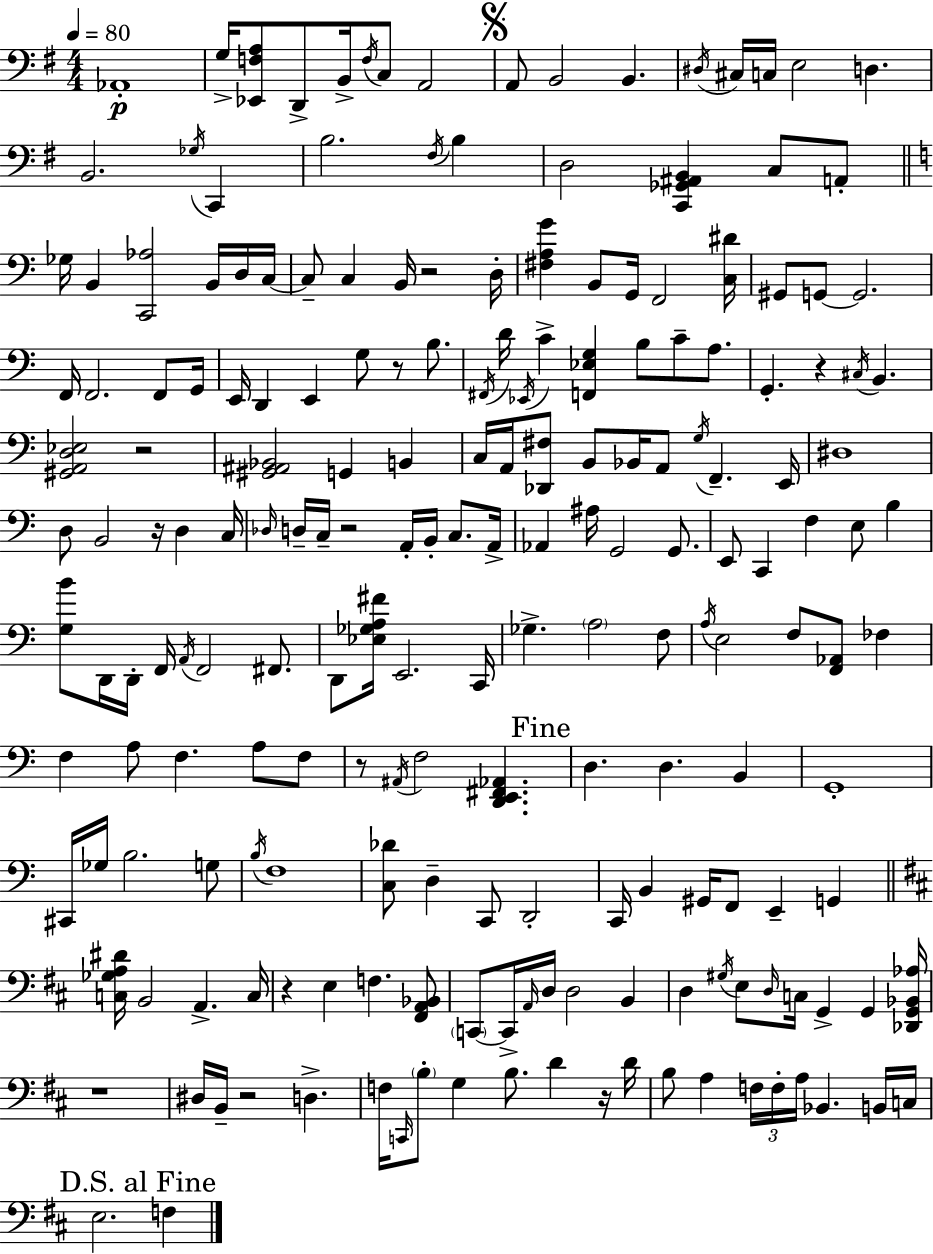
Ab2/w G3/s [Eb2,F3,A3]/e D2/e B2/s {F3/s} C3/e A2/h A2/e B2/h B2/q. {D#3/s} C#3/s C3/s E3/h D3/q. B2/h. {Gb3/s} C2/q B3/h. {F#3/s} B3/q D3/h [C2,Gb2,A#2,B2]/q C3/e A2/e Gb3/s B2/q [C2,Ab3]/h B2/s D3/s C3/s C3/e C3/q B2/s R/h D3/s [F#3,A3,G4]/q B2/e G2/s F2/h [C3,D#4]/s G#2/e G2/e G2/h. F2/s F2/h. F2/e G2/s E2/s D2/q E2/q G3/e R/e B3/e. {F#2/s} D4/s {Eb2/s} C4/q [F2,Eb3,G3]/q B3/e C4/e A3/e. G2/q. R/q {C#3/s} B2/q. [G#2,A2,D3,Eb3]/h R/h [G#2,A#2,Bb2]/h G2/q B2/q C3/s A2/s [Db2,F#3]/e B2/e Bb2/s A2/e {G3/s} F2/q. E2/s D#3/w D3/e B2/h R/s D3/q C3/s {Db3/s} D3/s C3/s R/h A2/s B2/s C3/e. A2/s Ab2/q A#3/s G2/h G2/e. E2/e C2/q F3/q E3/e B3/q [G3,B4]/e D2/s D2/s F2/s {A2/s} F2/h F#2/e. D2/e [Eb3,Gb3,A3,F#4]/s E2/h. C2/s Gb3/q. A3/h F3/e {A3/s} E3/h F3/e [F2,Ab2]/e Fb3/q F3/q A3/e F3/q. A3/e F3/e R/e {A#2/s} F3/h [D2,E2,F#2,Ab2]/q. D3/q. D3/q. B2/q G2/w C#2/s Gb3/s B3/h. G3/e {B3/s} F3/w [C3,Db4]/e D3/q C2/e D2/h C2/s B2/q G#2/s F2/e E2/q G2/q [C3,Gb3,A3,D#4]/s B2/h A2/q. C3/s R/q E3/q F3/q. [F#2,A2,Bb2]/e C2/e C2/s {A2/s} D3/s D3/h B2/q D3/q {G#3/s} E3/e {D3/s} C3/s G2/q G2/q [Db2,G2,Bb2,Ab3]/s R/w D#3/s B2/s R/h D3/q. F3/s {C2/s} B3/e G3/q B3/e. D4/q R/s D4/s B3/e A3/q 3(F3/s F3/s A3/s) Bb2/q. B2/s C3/s E3/h. F3/q